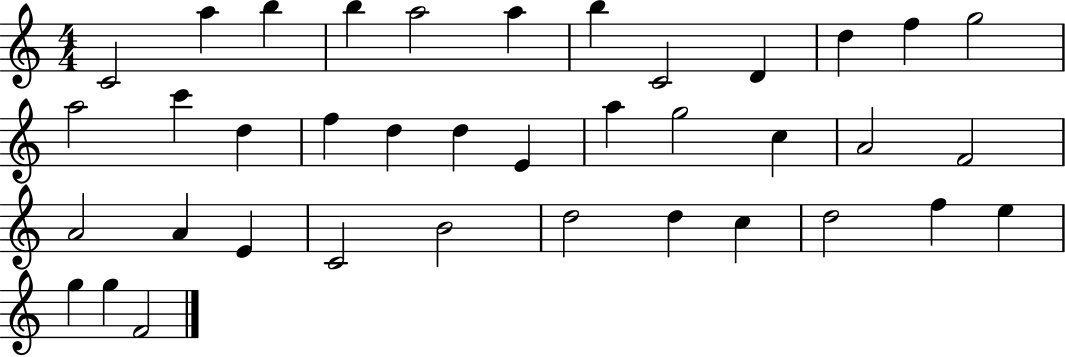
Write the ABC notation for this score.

X:1
T:
M:4/4
L:1/8
K:C
C4 a2 b2 | b2 a4 a2 | b2 C4 D2 | d2 f2 g4 |
a4 c'2 d2 | f2 d2 d2 E2 | a2 g4 c2 | A4 F4 |
A4 A2 E2 | C4 B4 | d4 d2 c2 | d4 f2 e2 |
g2 g2 F4 |]